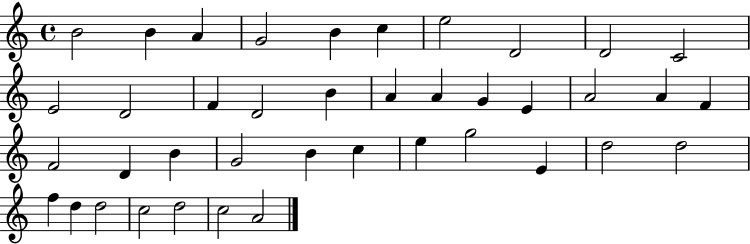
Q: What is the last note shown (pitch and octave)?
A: A4